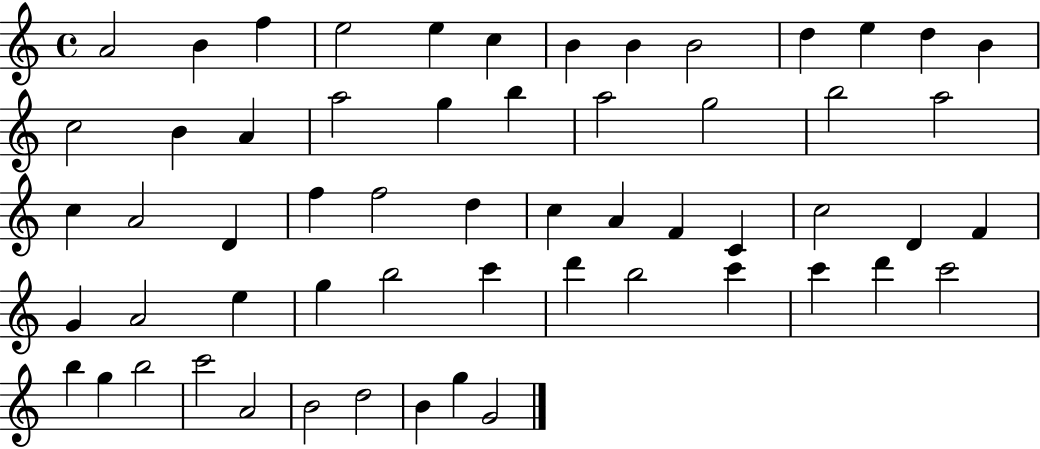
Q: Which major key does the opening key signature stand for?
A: C major